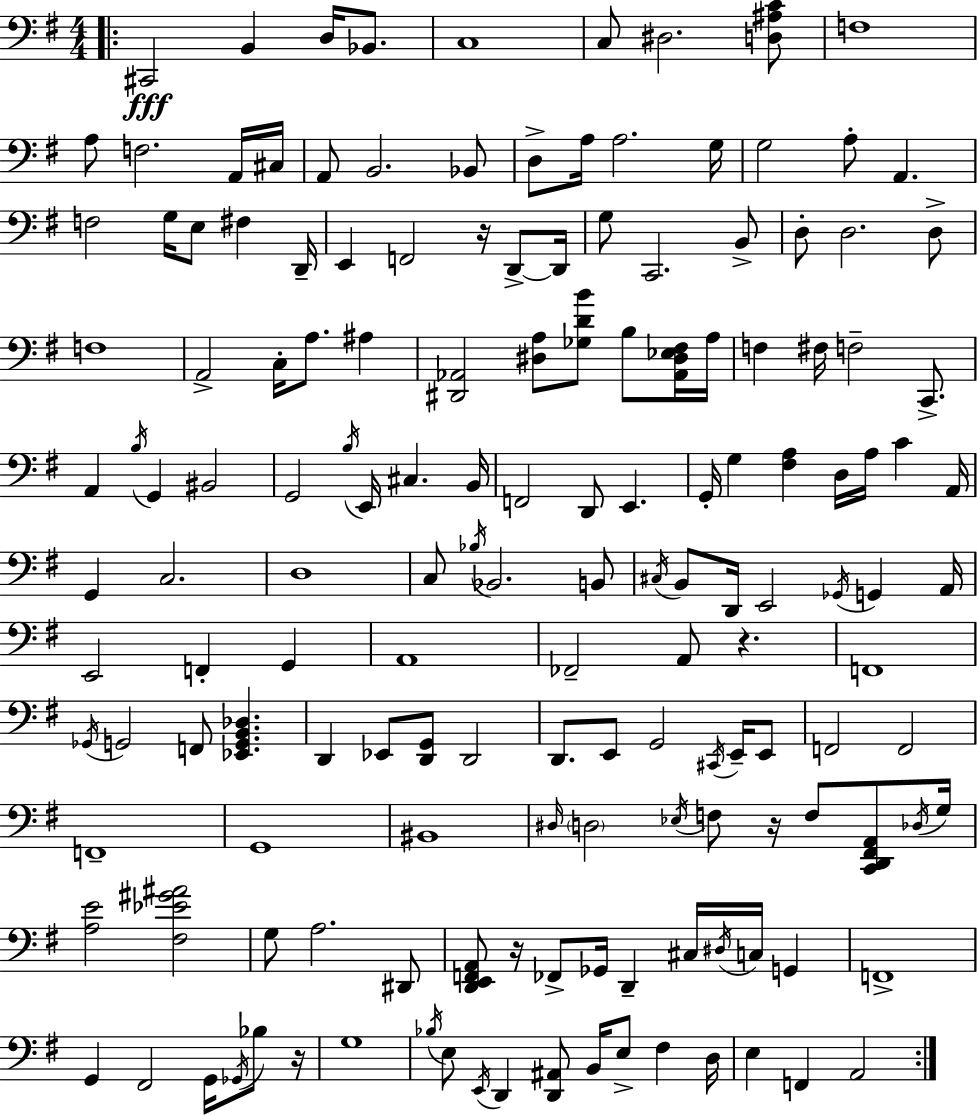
X:1
T:
M:4/4
L:1/8
K:G clef=bass
|: !fff!^C,,4 B,,2 D,/2 _B,,3/2 | C,8 | C, ^D,6 [=D,^A,C] | =F,8 |
A, =F,6 A,,/2 ^C,/2 | A,, B,,6 _B,, | !accent!D, A,/2 A,6 G,/2 | G,4 .A, A,,3 |
=F,4 G,/2 E, ^F,2 !tenuto!D,,/2 | E,,2 =F,,4 z/2 !accent!D,,- D,,/2 | G, C,,6 !accent!B,, | .D, D,6 !accent!D, |
=F,8 | !accent!A,,4 .C,/2 A,3/2 ^A,2 | [^D,,_A,,]4 [^D,=A,] [_G,=DB] B, [_A,,^D,_E,F,]/2 =A,/2 | =F,2 ^F,/2 !tenuto!=F,4 !accent!C,,3/2 |
A,,2 {/B,/2} G,,2 ^B,,4 | G,,4 {/B,/2} E,,/2 ^C,3 B,,/2 | =F,,4 D,, E,,3 | .G,,/2 G,2 [F,A,]2 D,/2 A,/2 C2 A,,/2 |
G,,2 C,6 | D,8 | C, {/_B,/2} _B,,6 =B,, | {/^C,/2} B,, D,,/2 E,,4 {/_G,,/2} =G,,2 A,,/2 |
E,,4 .=F,,2 G,,2 | A,,8 | !tenuto!_F,,4 A,, z3 | =F,,8 |
{/_G,,/2} =G,,4 =F,, [_E,,=G,,B,,_D,]3 | D,,2 _E,, [D,,G,,] D,,4 | D,,3/2 E,, G,,4 {/^C,,/2} !tenuto!E,,/2 E,, | =F,,4 =F,,4 |
!tenuto!=F,,8 | G,,8 | ^B,,8 | {^D,/2} =D,4 {/_E,/2} =F, z/2 =F, [C,,=D,,^F,,A,,] {/_D,/2} G,/2 |
[A,E]4 [F,_E^G^A]4 | G, A,6 ^D,, | [D,,E,,=F,,A,,] z/2 !accent!_F,, _G,,/2 !tenuto!D,,2 ^C,/2 {/^D,/2} =C,/2 =G,,2 | !accent!=F,,8 |
G,,2 F,,4 G,,/2 {/_G,,/2} _B, z/2 | G,8 | {/_B,/2} E, {/E,,/2} D,,2 [D,,^A,,] =B,,/2 !accent!E, F,2 D,/2 | E,2 =F,,2 A,,4 :|